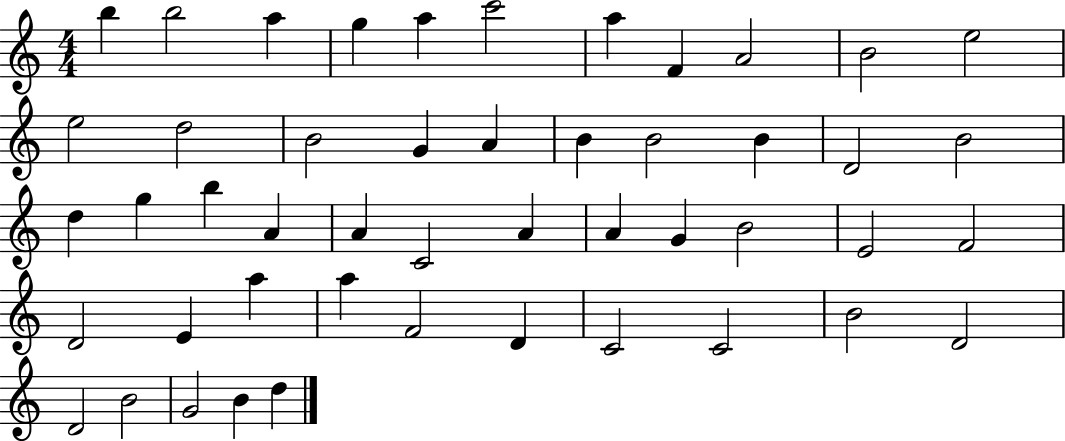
{
  \clef treble
  \numericTimeSignature
  \time 4/4
  \key c \major
  b''4 b''2 a''4 | g''4 a''4 c'''2 | a''4 f'4 a'2 | b'2 e''2 | \break e''2 d''2 | b'2 g'4 a'4 | b'4 b'2 b'4 | d'2 b'2 | \break d''4 g''4 b''4 a'4 | a'4 c'2 a'4 | a'4 g'4 b'2 | e'2 f'2 | \break d'2 e'4 a''4 | a''4 f'2 d'4 | c'2 c'2 | b'2 d'2 | \break d'2 b'2 | g'2 b'4 d''4 | \bar "|."
}